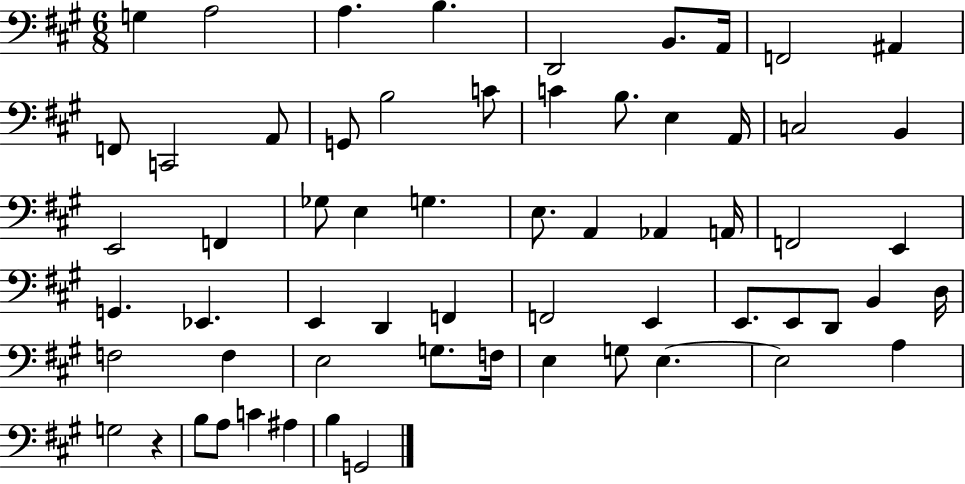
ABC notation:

X:1
T:
M:6/8
L:1/8
K:A clef=bass
=G,2 A,4 | A,3 B,3 | D,,4 B,,3/2 A,,/2 | =F,,4 ^A,,2 |
=F,, =C,,4 A,, | =G,, B,4 =C | =C2 B,3/2 E,2 A,,/2 | =C,4 B,,2 |
E,,4 =F,,2 | _G, E,2 =G,3 | E,3/2 A,,2 _A,,2 =A,,/2 | =F,,4 E,,2 |
=G,,3 _E,,3 | E,,2 D,,2 =F,,2 | =F,,4 E,,2 | E,,3/2 E,, D,, B,,2 D,/2 |
=F,4 =F,2 | E,4 =G,3/2 =F,/2 | E,2 =G, E,3- | E,4 A,2 |
=G,4 z2 | B, A, =C2 ^A,2 | B,2 =G,,4 |]